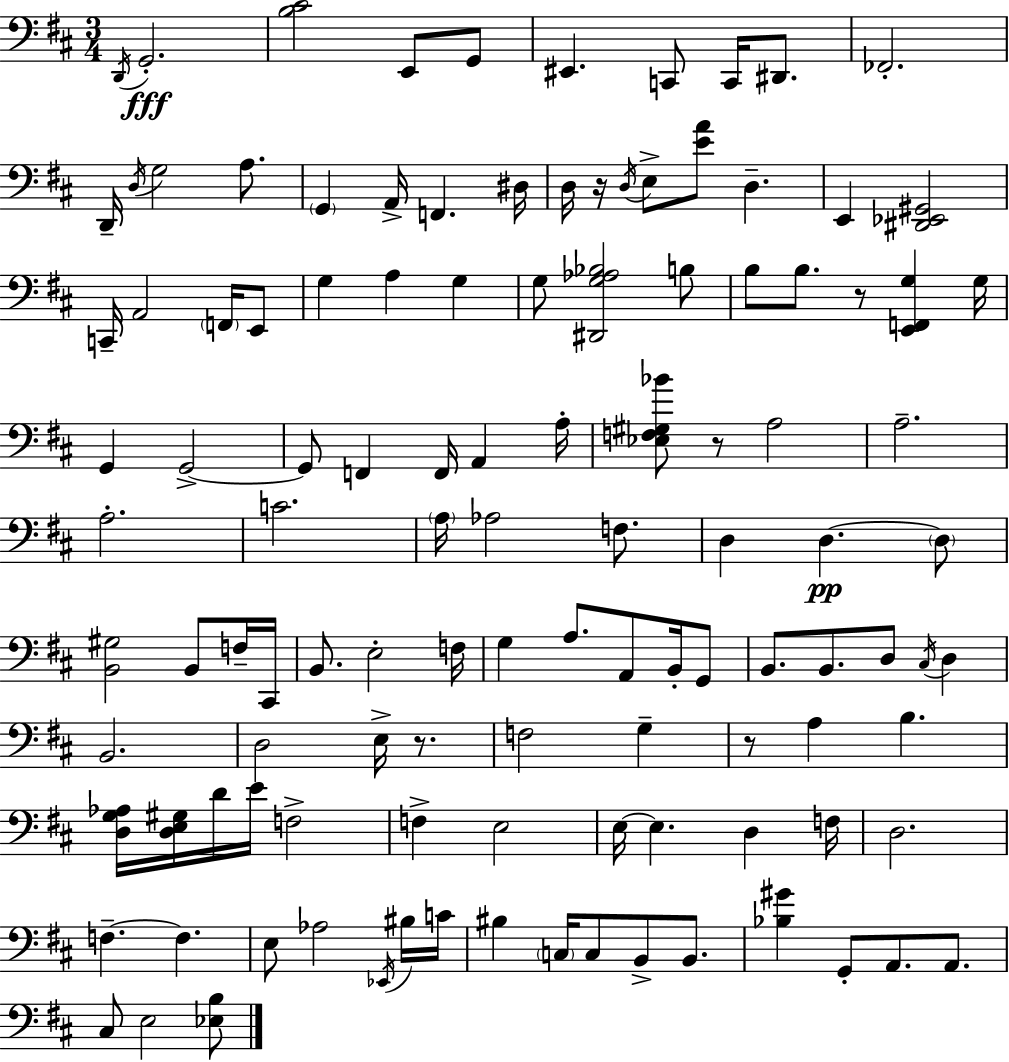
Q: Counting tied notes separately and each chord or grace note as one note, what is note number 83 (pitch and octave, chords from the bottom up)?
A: [D3,E3,G#3]